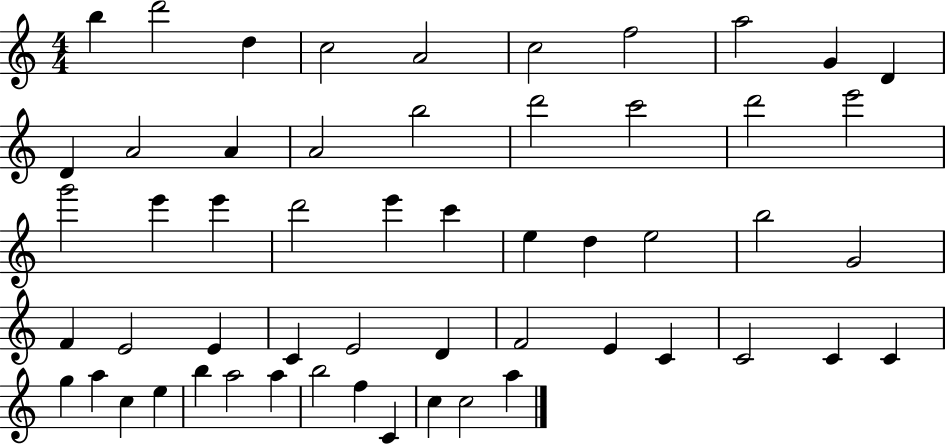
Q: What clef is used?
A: treble